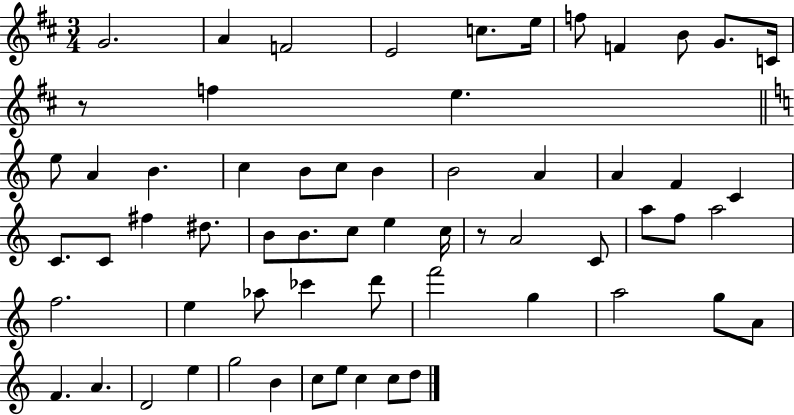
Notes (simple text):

G4/h. A4/q F4/h E4/h C5/e. E5/s F5/e F4/q B4/e G4/e. C4/s R/e F5/q E5/q. E5/e A4/q B4/q. C5/q B4/e C5/e B4/q B4/h A4/q A4/q F4/q C4/q C4/e. C4/e F#5/q D#5/e. B4/e B4/e. C5/e E5/q C5/s R/e A4/h C4/e A5/e F5/e A5/h F5/h. E5/q Ab5/e Cb6/q D6/e F6/h G5/q A5/h G5/e A4/e F4/q. A4/q. D4/h E5/q G5/h B4/q C5/e E5/e C5/q C5/e D5/e